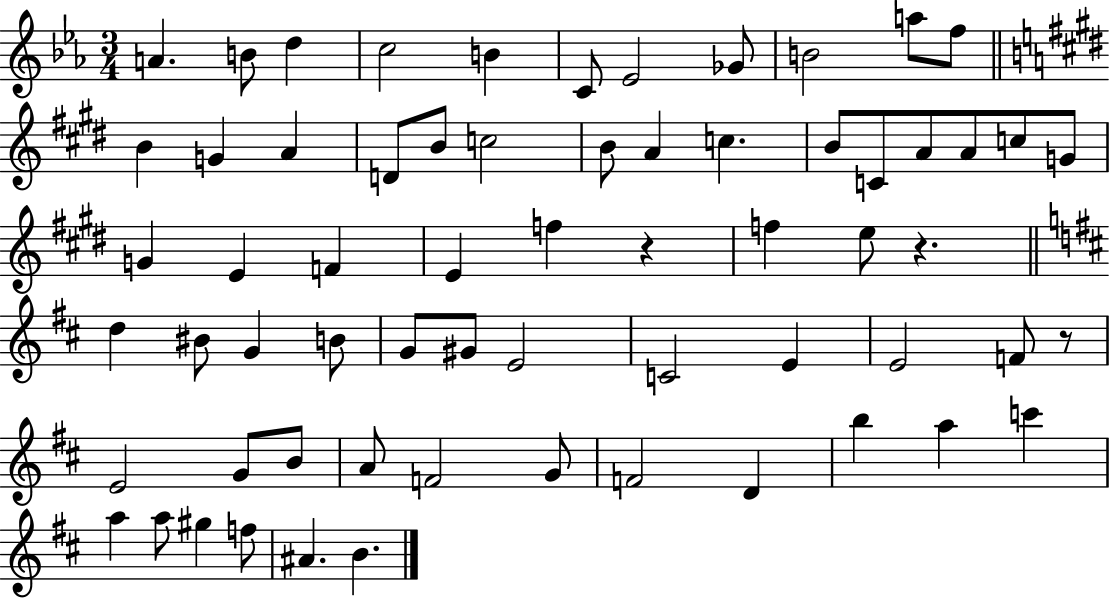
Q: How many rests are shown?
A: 3